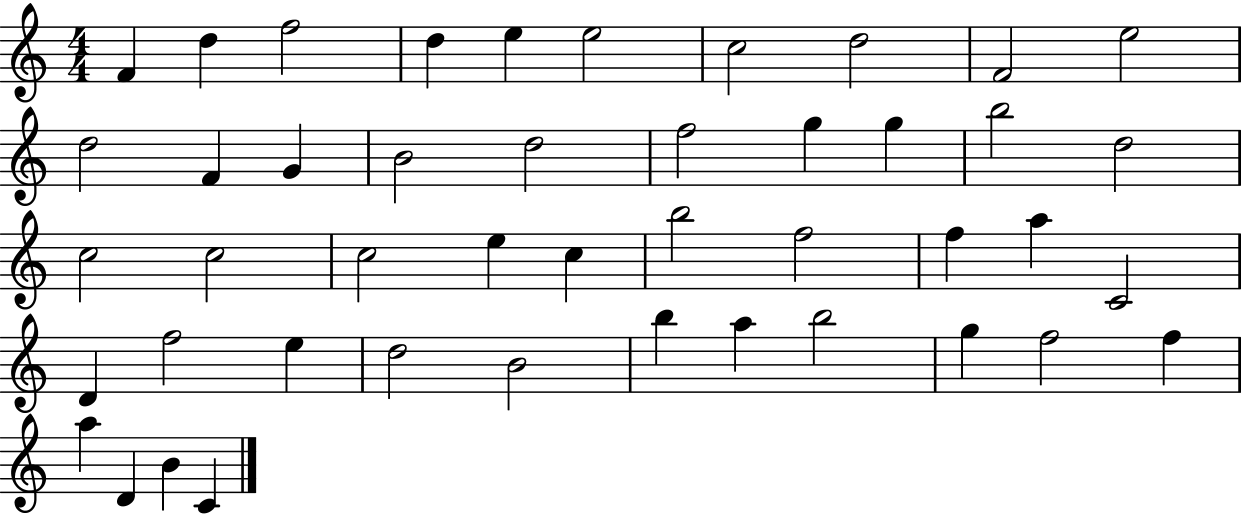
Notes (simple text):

F4/q D5/q F5/h D5/q E5/q E5/h C5/h D5/h F4/h E5/h D5/h F4/q G4/q B4/h D5/h F5/h G5/q G5/q B5/h D5/h C5/h C5/h C5/h E5/q C5/q B5/h F5/h F5/q A5/q C4/h D4/q F5/h E5/q D5/h B4/h B5/q A5/q B5/h G5/q F5/h F5/q A5/q D4/q B4/q C4/q